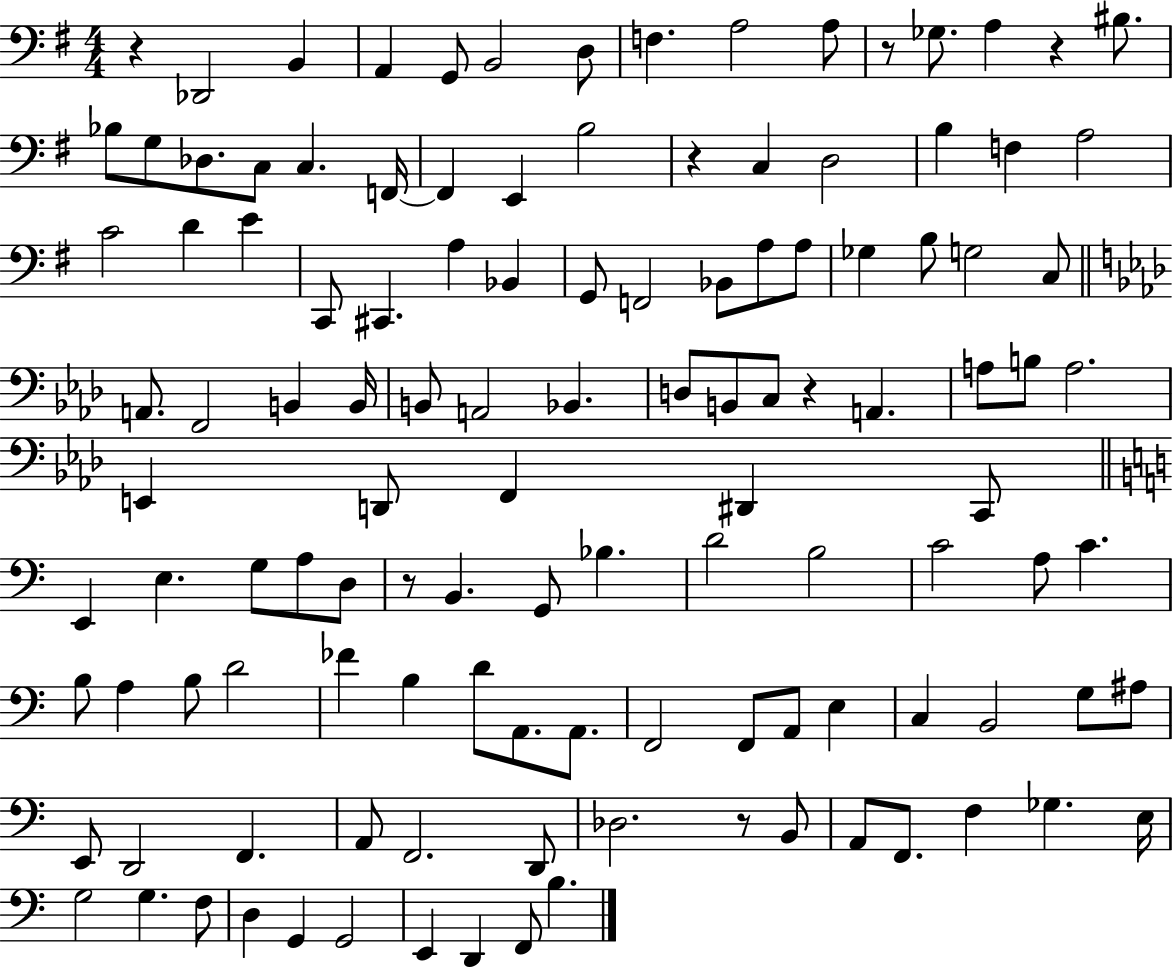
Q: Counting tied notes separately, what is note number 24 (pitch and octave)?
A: B3